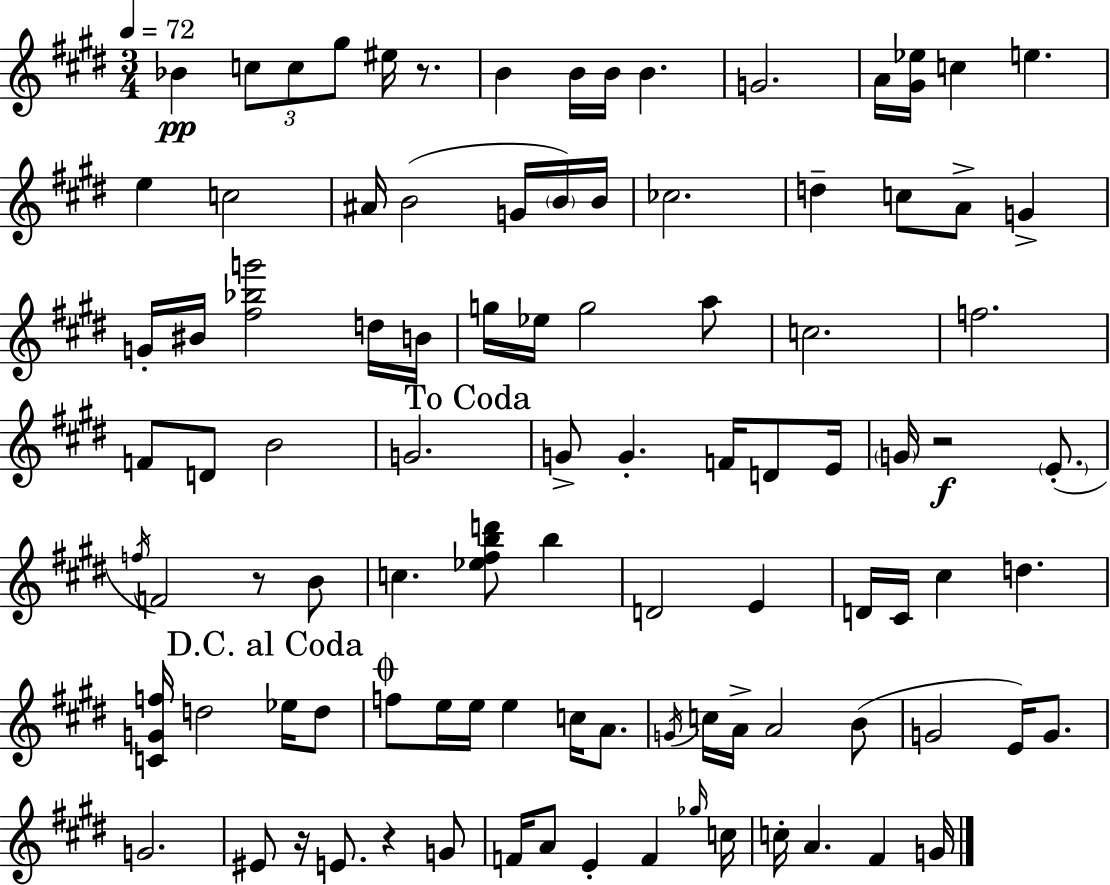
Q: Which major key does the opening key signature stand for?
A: E major